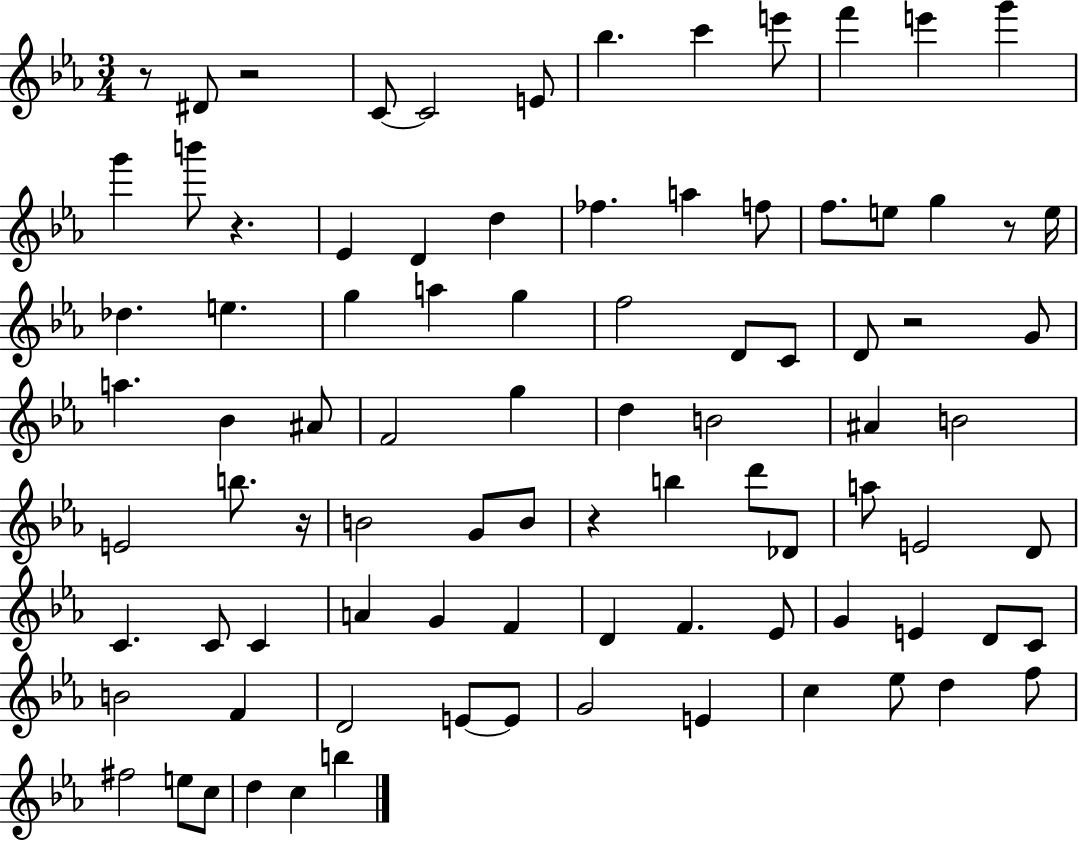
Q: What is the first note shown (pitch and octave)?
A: D#4